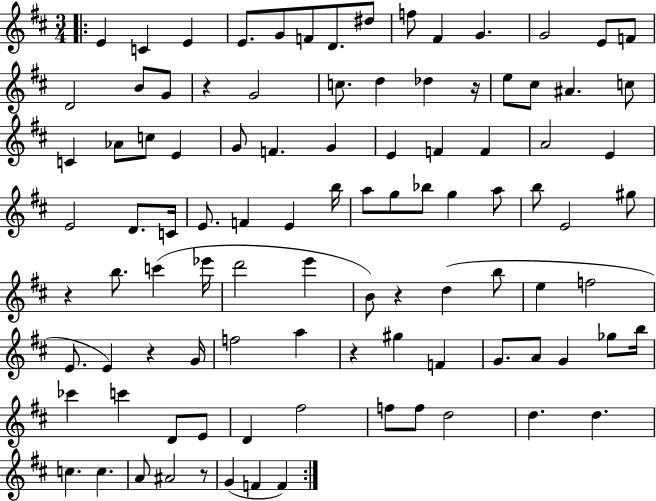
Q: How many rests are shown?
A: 7